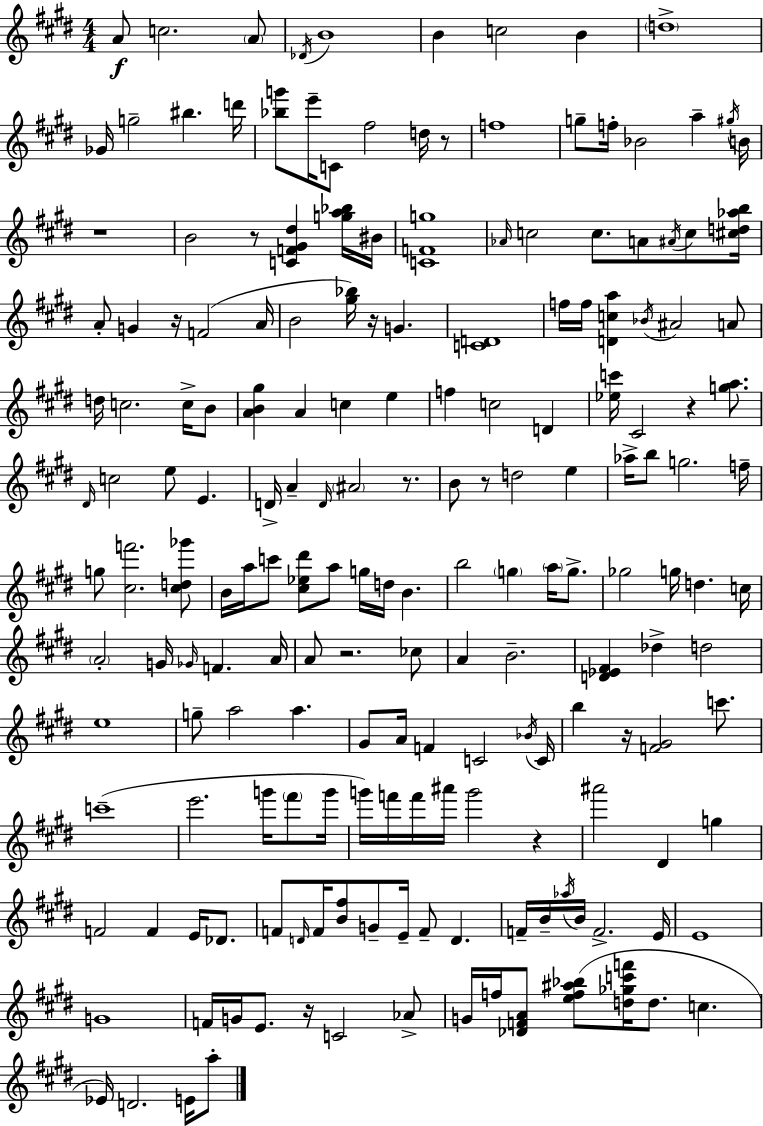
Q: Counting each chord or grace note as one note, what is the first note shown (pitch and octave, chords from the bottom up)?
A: A4